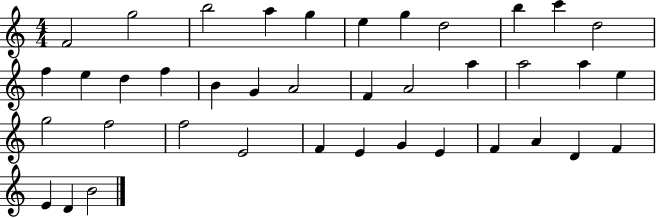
F4/h G5/h B5/h A5/q G5/q E5/q G5/q D5/h B5/q C6/q D5/h F5/q E5/q D5/q F5/q B4/q G4/q A4/h F4/q A4/h A5/q A5/h A5/q E5/q G5/h F5/h F5/h E4/h F4/q E4/q G4/q E4/q F4/q A4/q D4/q F4/q E4/q D4/q B4/h